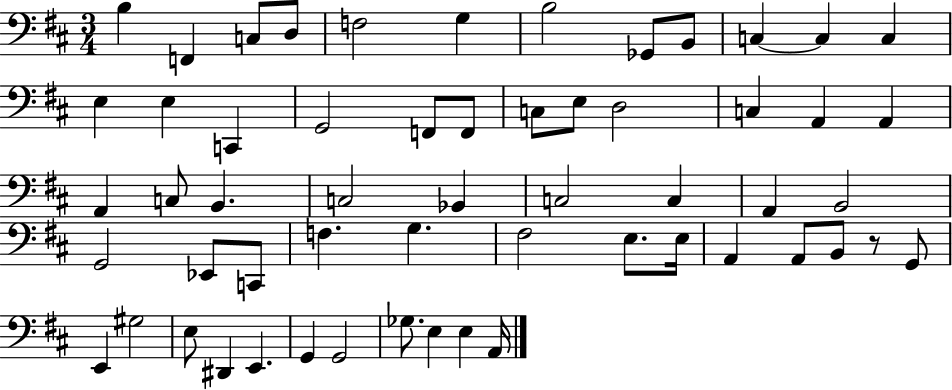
{
  \clef bass
  \numericTimeSignature
  \time 3/4
  \key d \major
  b4 f,4 c8 d8 | f2 g4 | b2 ges,8 b,8 | c4~ c4 c4 | \break e4 e4 c,4 | g,2 f,8 f,8 | c8 e8 d2 | c4 a,4 a,4 | \break a,4 c8 b,4. | c2 bes,4 | c2 c4 | a,4 b,2 | \break g,2 ees,8 c,8 | f4. g4. | fis2 e8. e16 | a,4 a,8 b,8 r8 g,8 | \break e,4 gis2 | e8 dis,4 e,4. | g,4 g,2 | ges8. e4 e4 a,16 | \break \bar "|."
}